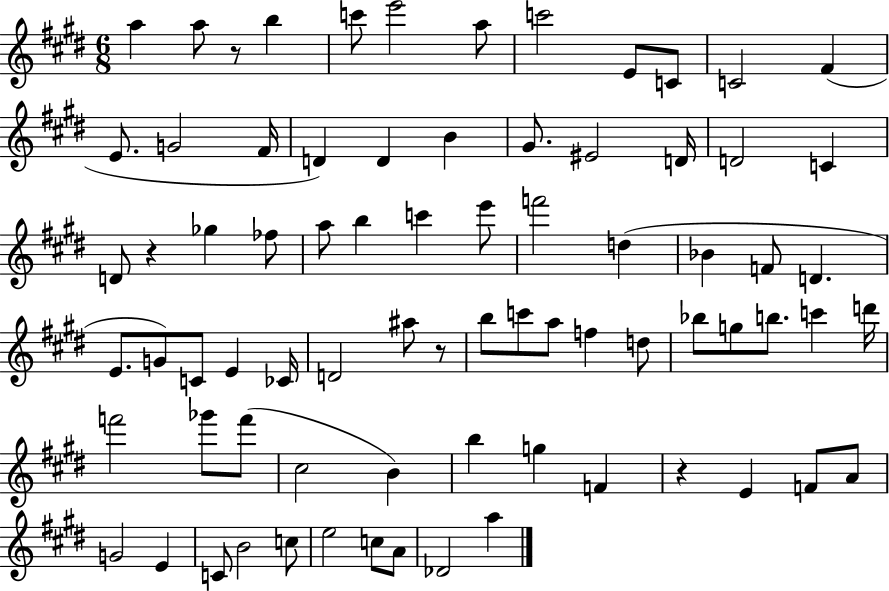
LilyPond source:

{
  \clef treble
  \numericTimeSignature
  \time 6/8
  \key e \major
  a''4 a''8 r8 b''4 | c'''8 e'''2 a''8 | c'''2 e'8 c'8 | c'2 fis'4( | \break e'8. g'2 fis'16 | d'4) d'4 b'4 | gis'8. eis'2 d'16 | d'2 c'4 | \break d'8 r4 ges''4 fes''8 | a''8 b''4 c'''4 e'''8 | f'''2 d''4( | bes'4 f'8 d'4. | \break e'8. g'8) c'8 e'4 ces'16 | d'2 ais''8 r8 | b''8 c'''8 a''8 f''4 d''8 | bes''8 g''8 b''8. c'''4 d'''16 | \break f'''2 ges'''8 f'''8( | cis''2 b'4) | b''4 g''4 f'4 | r4 e'4 f'8 a'8 | \break g'2 e'4 | c'8 b'2 c''8 | e''2 c''8 a'8 | des'2 a''4 | \break \bar "|."
}